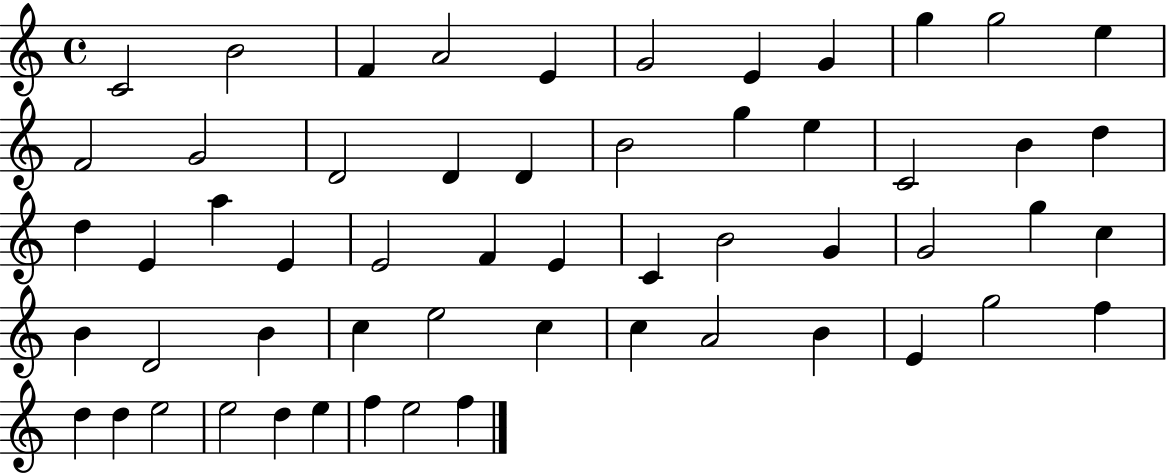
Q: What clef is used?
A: treble